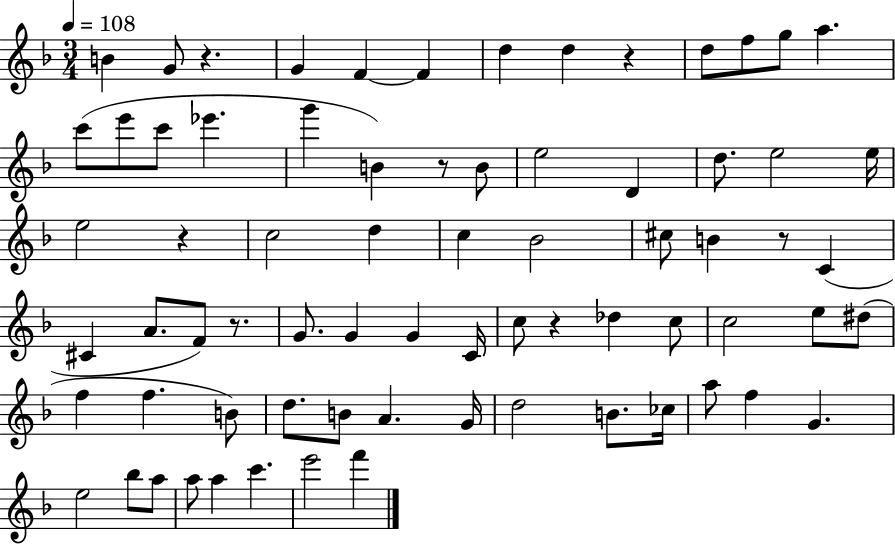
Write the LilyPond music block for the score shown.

{
  \clef treble
  \numericTimeSignature
  \time 3/4
  \key f \major
  \tempo 4 = 108
  b'4 g'8 r4. | g'4 f'4~ f'4 | d''4 d''4 r4 | d''8 f''8 g''8 a''4. | \break c'''8( e'''8 c'''8 ees'''4. | g'''4 b'4) r8 b'8 | e''2 d'4 | d''8. e''2 e''16 | \break e''2 r4 | c''2 d''4 | c''4 bes'2 | cis''8 b'4 r8 c'4( | \break cis'4 a'8. f'8) r8. | g'8. g'4 g'4 c'16 | c''8 r4 des''4 c''8 | c''2 e''8 dis''8( | \break f''4 f''4. b'8) | d''8. b'8 a'4. g'16 | d''2 b'8. ces''16 | a''8 f''4 g'4. | \break e''2 bes''8 a''8 | a''8 a''4 c'''4. | e'''2 f'''4 | \bar "|."
}